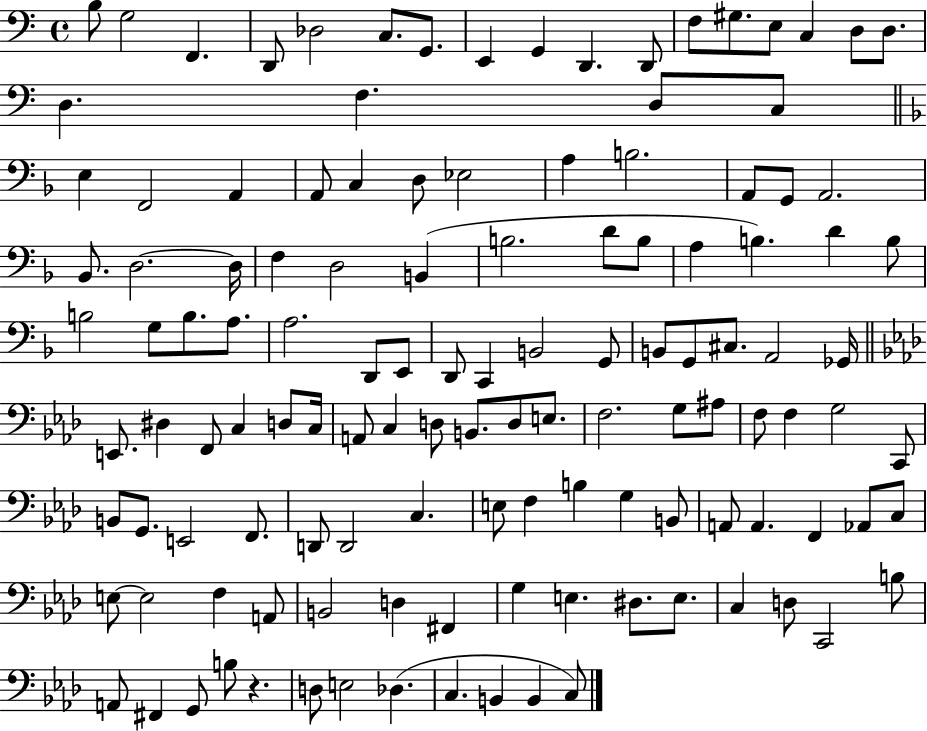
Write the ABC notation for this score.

X:1
T:
M:C
L:1/8
K:C clef=bass
B, G,4 F,,3 | D,, _D,4 C,3/2 G,,3/2 | E,,2 G,,2 D,,3 D,, | F, ^G,3/2 E, C,2 D, D,3/2 |
D,3 F,3 D, C, ||
K:F clef=bass
E,2 F,,4 A,,2 | A,, C,2 D, _E,4 | A,2 =B,6 | A,, G,, A,,6 |
B,,3/2 D,6- D,/2 | F,2 D,4 (=B,,2 | =B,6 D =B, | A,2 =B,3) D2 =B, |
=B,4 G, =B,3/2 A,3/2 | A,6 D,, E,, | D,, C,,2 =B,,4 G,, | =B,, G,, ^C,3/2 A,,4 _G,,/2 ||
K:Ab clef=bass
=E,,3/2 ^D,2 F,, C,2 =D, C,/2 | =A,, C,2 =D, =B,,3/2 =D, =E,3/2 | F,6 G, ^A, | F, F,2 G,4 C,, |
=B,, G,,3/2 =E,,4 F,,3/2 | =D,, =D,,4 C,3 | =E, F,2 =B,2 G,2 =B,, | =A,, =A,,3 F,,2 _A,, C, |
=E,- =E,4 F,2 =A,, | =B,,4 =D,2 ^F,,2 | G,2 =E,3 ^D,3/2 =E,3/2 | C,2 =D, C,,4 =B, |
=A,, ^F,,2 G,, =B, z3 | =D, =E,4 (_D,3 | C,3 =B,,2 =B,,2 C,) |]